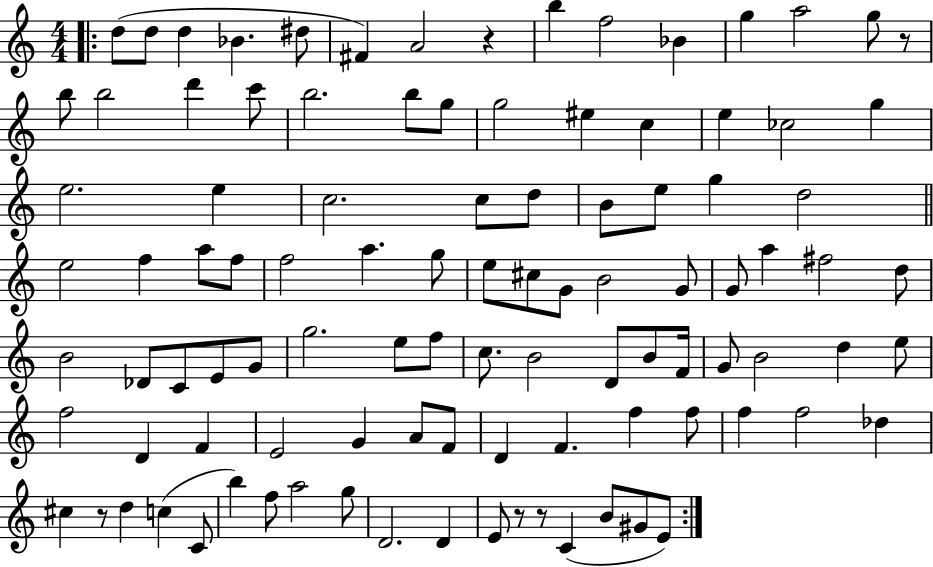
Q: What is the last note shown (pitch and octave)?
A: E4